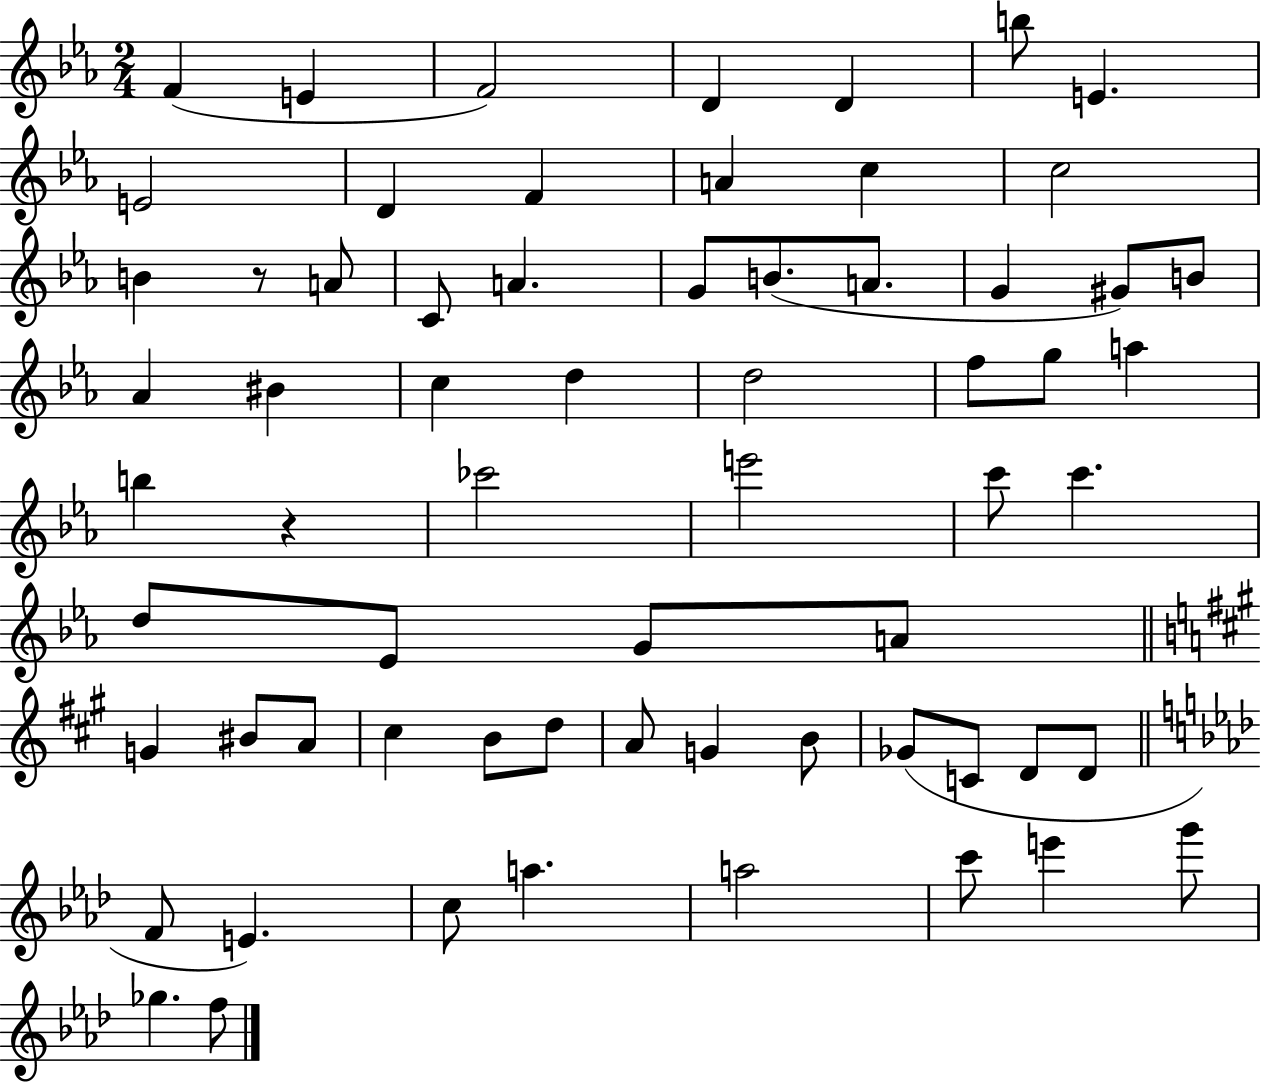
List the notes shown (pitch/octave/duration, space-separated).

F4/q E4/q F4/h D4/q D4/q B5/e E4/q. E4/h D4/q F4/q A4/q C5/q C5/h B4/q R/e A4/e C4/e A4/q. G4/e B4/e. A4/e. G4/q G#4/e B4/e Ab4/q B#4/q C5/q D5/q D5/h F5/e G5/e A5/q B5/q R/q Cb6/h E6/h C6/e C6/q. D5/e Eb4/e G4/e A4/e G4/q B#4/e A4/e C#5/q B4/e D5/e A4/e G4/q B4/e Gb4/e C4/e D4/e D4/e F4/e E4/q. C5/e A5/q. A5/h C6/e E6/q G6/e Gb5/q. F5/e